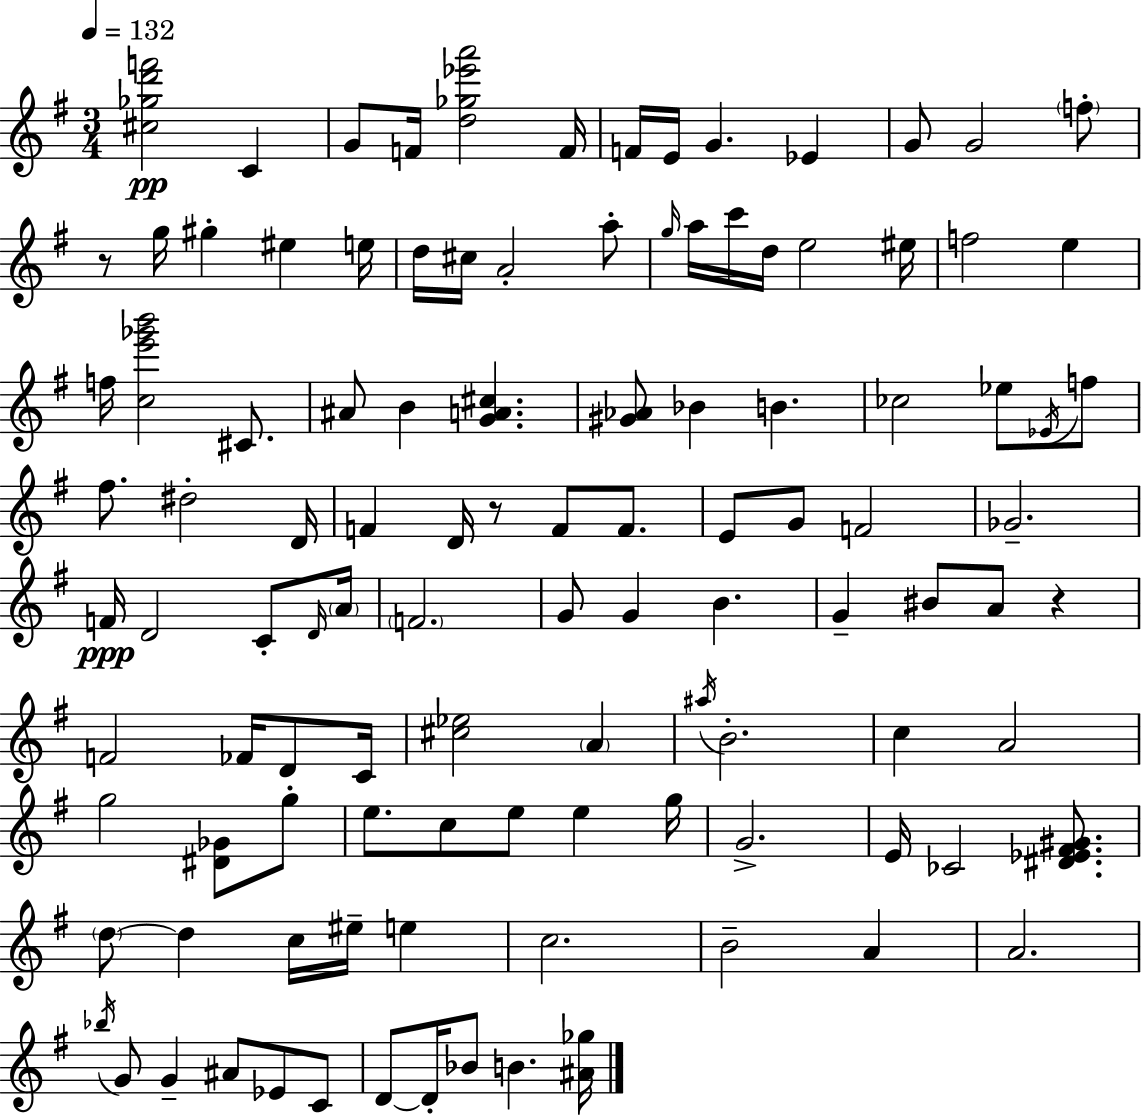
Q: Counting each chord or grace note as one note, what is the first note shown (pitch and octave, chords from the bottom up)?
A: [C#5,Gb5,D6,F6]